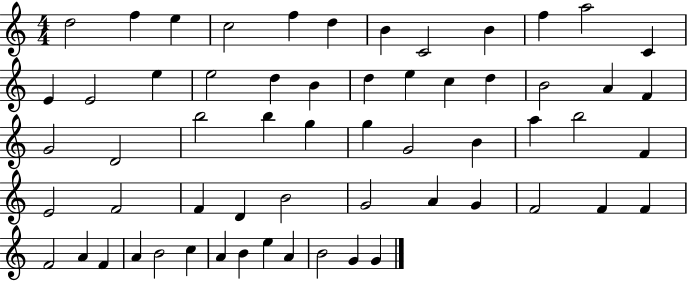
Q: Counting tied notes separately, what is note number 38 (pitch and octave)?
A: F4